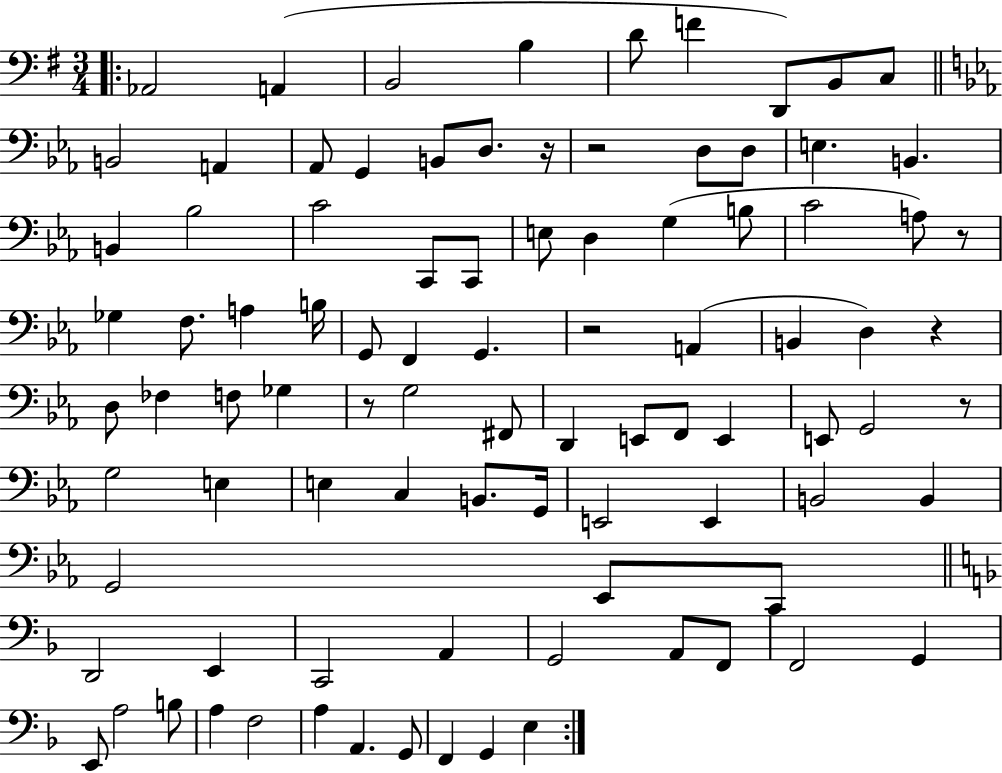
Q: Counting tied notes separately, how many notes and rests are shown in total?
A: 92